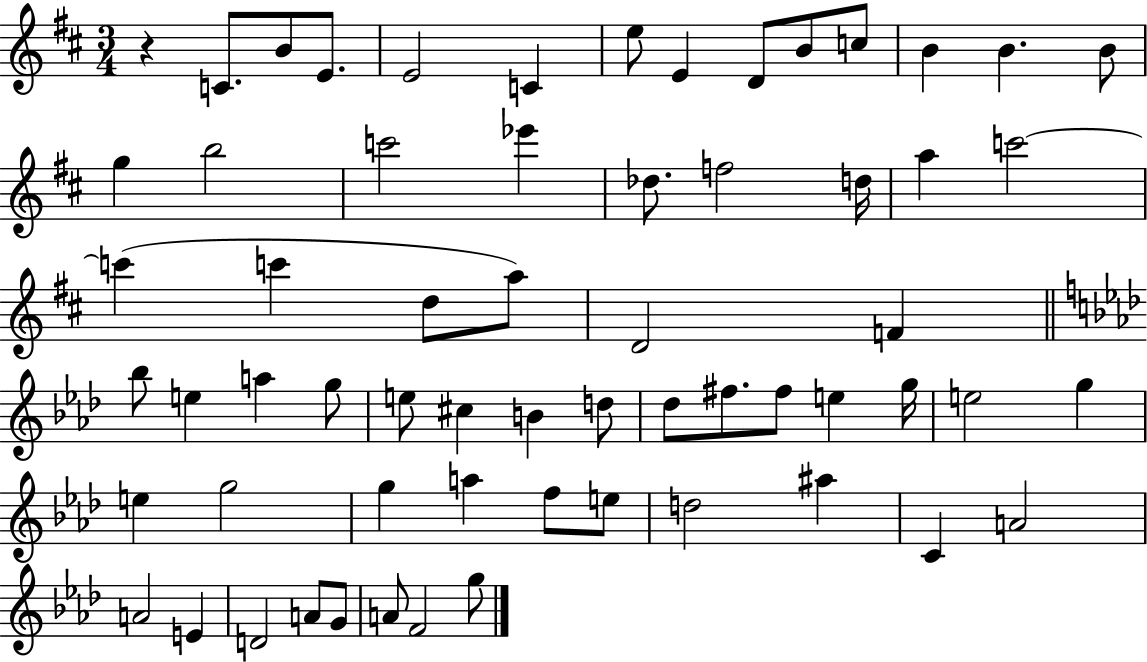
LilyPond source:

{
  \clef treble
  \numericTimeSignature
  \time 3/4
  \key d \major
  r4 c'8. b'8 e'8. | e'2 c'4 | e''8 e'4 d'8 b'8 c''8 | b'4 b'4. b'8 | \break g''4 b''2 | c'''2 ees'''4 | des''8. f''2 d''16 | a''4 c'''2~ | \break c'''4( c'''4 d''8 a''8) | d'2 f'4 | \bar "||" \break \key f \minor bes''8 e''4 a''4 g''8 | e''8 cis''4 b'4 d''8 | des''8 fis''8. fis''8 e''4 g''16 | e''2 g''4 | \break e''4 g''2 | g''4 a''4 f''8 e''8 | d''2 ais''4 | c'4 a'2 | \break a'2 e'4 | d'2 a'8 g'8 | a'8 f'2 g''8 | \bar "|."
}